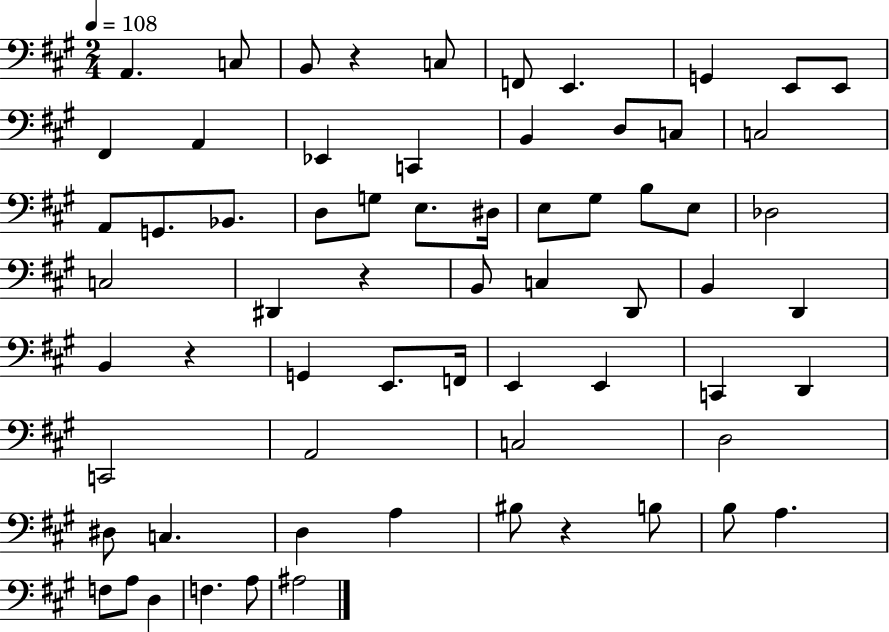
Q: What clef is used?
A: bass